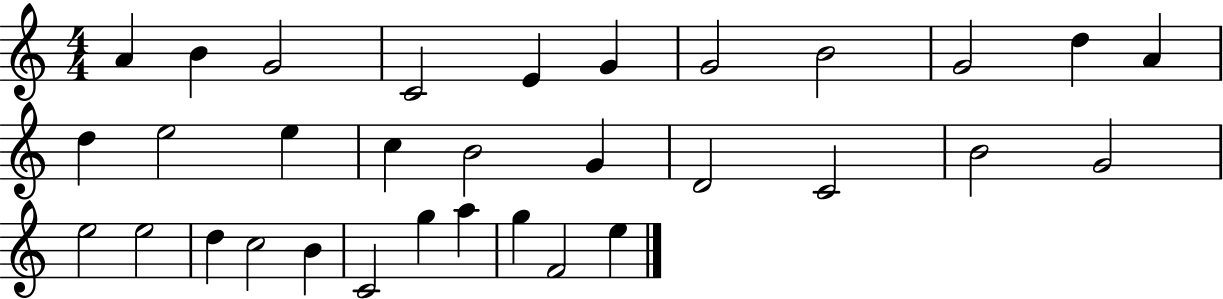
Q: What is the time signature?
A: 4/4